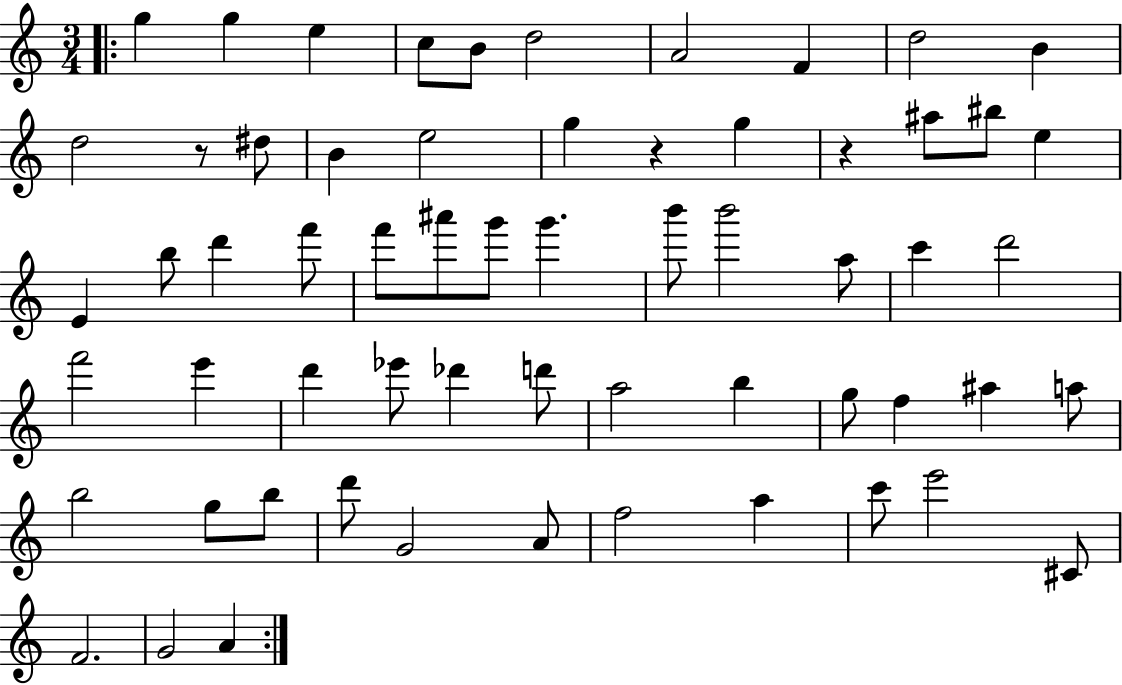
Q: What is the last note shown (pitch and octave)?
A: A4